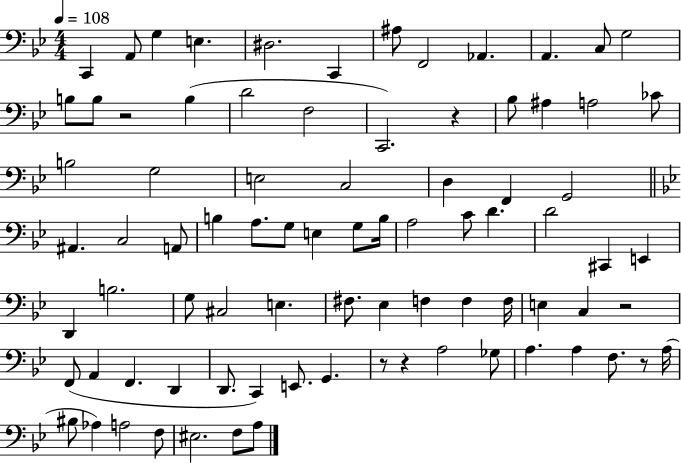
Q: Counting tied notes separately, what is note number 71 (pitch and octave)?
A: B#3